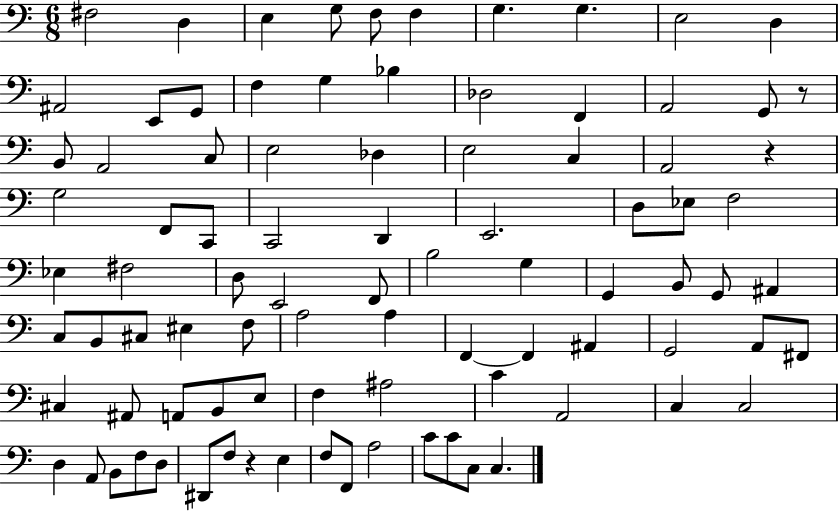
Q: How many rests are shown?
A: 3